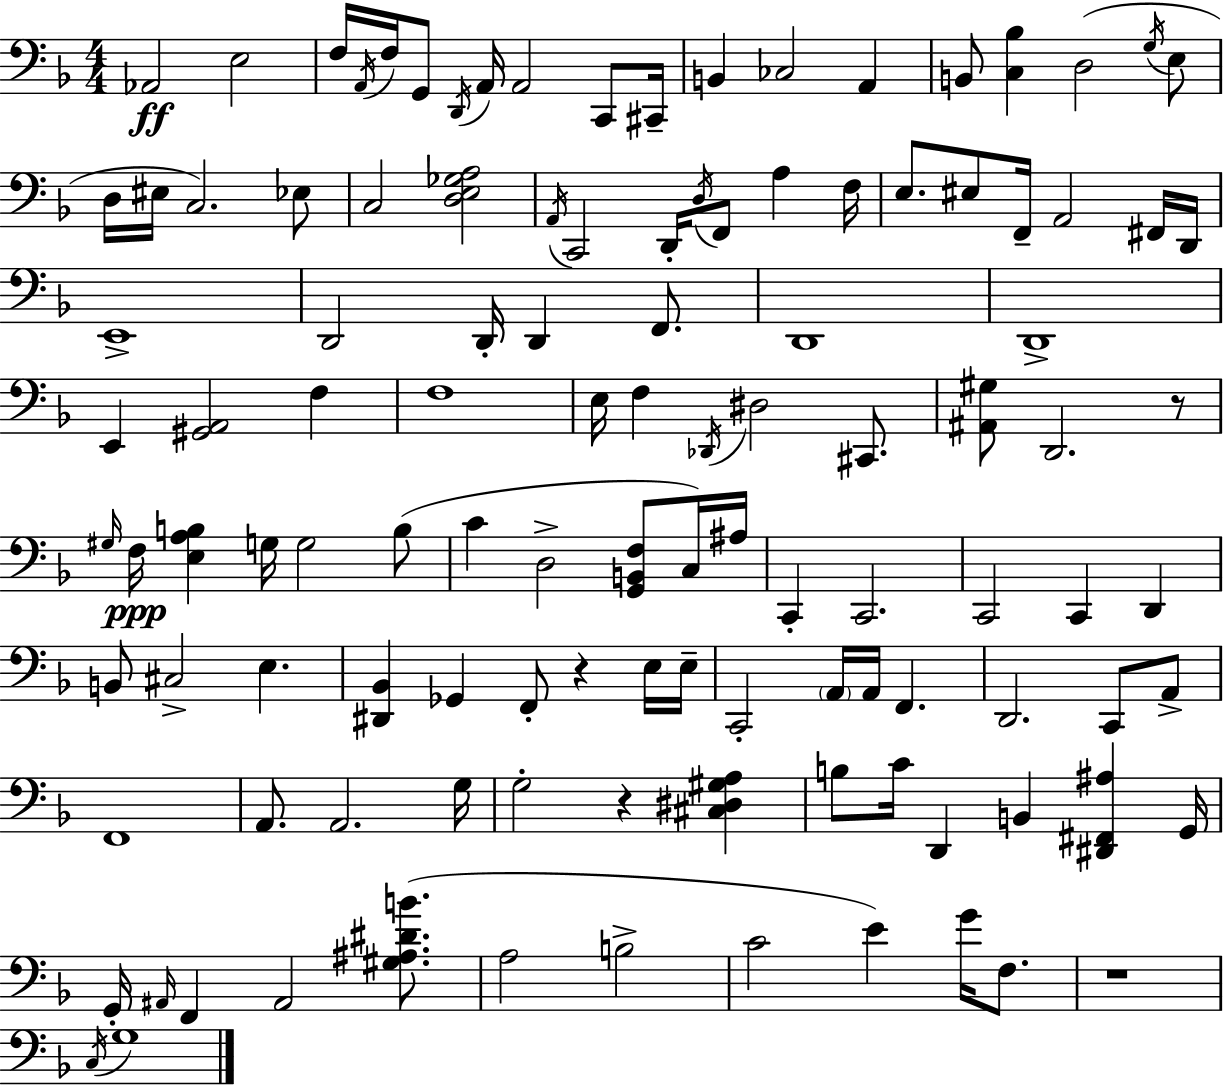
{
  \clef bass
  \numericTimeSignature
  \time 4/4
  \key d \minor
  aes,2\ff e2 | f16 \acciaccatura { a,16 } f16 g,8 \acciaccatura { d,16 } a,16 a,2 c,8 cis,16-- | b,4 ces2 a,4 | b,8 <c bes>4 d2( \acciaccatura { g16 } e8 | \break d16 eis16 c2.) ees8 | c2 <d e ges a>2 | \acciaccatura { a,16 } c,2 d,16-. \acciaccatura { d16 } f,8 a4 f16 | e8. eis8 f,16-- a,2 fis,16 d,16 | \break e,1-> | d,2 d,16-. d,4 f,8. | d,1 | d,1-> | \break e,4 <gis, a,>2 f4 | f1 | e16 f4 \acciaccatura { des,16 } dis2 cis,8. | <ais, gis>8 d,2. r8 | \break \grace { gis16 } f16\ppp <e a b>4 g16 g2 b8( | c'4 d2-> <g, b, f>8 c16) ais16 | c,4-. c,2. | c,2 c,4 d,4 | \break b,8 cis2-> e4. | <dis, bes,>4 ges,4 f,8-. r4 e16 e16-- | c,2-. \parenthesize a,16 a,16 f,4. | d,2. c,8 a,8-> | \break f,1 | a,8. a,2. g16 | g2-. r4 <cis dis gis a>4 | b8 c'16 d,4 b,4 <dis, fis, ais>4 g,16 | \break g,16-. \grace { ais,16 } f,4 ais,2 <gis ais dis' b'>8.( | a2 b2-> | c'2 e'4) g'16 f8. | r1 | \break \acciaccatura { c16 } g1 | \bar "|."
}